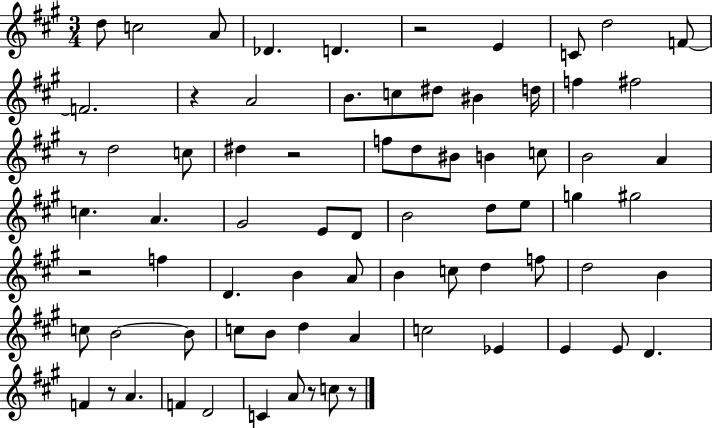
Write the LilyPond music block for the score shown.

{
  \clef treble
  \numericTimeSignature
  \time 3/4
  \key a \major
  d''8 c''2 a'8 | des'4. d'4. | r2 e'4 | c'8 d''2 f'8~ | \break f'2. | r4 a'2 | b'8. c''8 dis''8 bis'4 d''16 | f''4 fis''2 | \break r8 d''2 c''8 | dis''4 r2 | f''8 d''8 bis'8 b'4 c''8 | b'2 a'4 | \break c''4. a'4. | gis'2 e'8 d'8 | b'2 d''8 e''8 | g''4 gis''2 | \break r2 f''4 | d'4. b'4 a'8 | b'4 c''8 d''4 f''8 | d''2 b'4 | \break c''8 b'2~ b'8 | c''8 b'8 d''4 a'4 | c''2 ees'4 | e'4 e'8 d'4. | \break f'4 r8 a'4. | f'4 d'2 | c'4 a'8 r8 c''8 r8 | \bar "|."
}